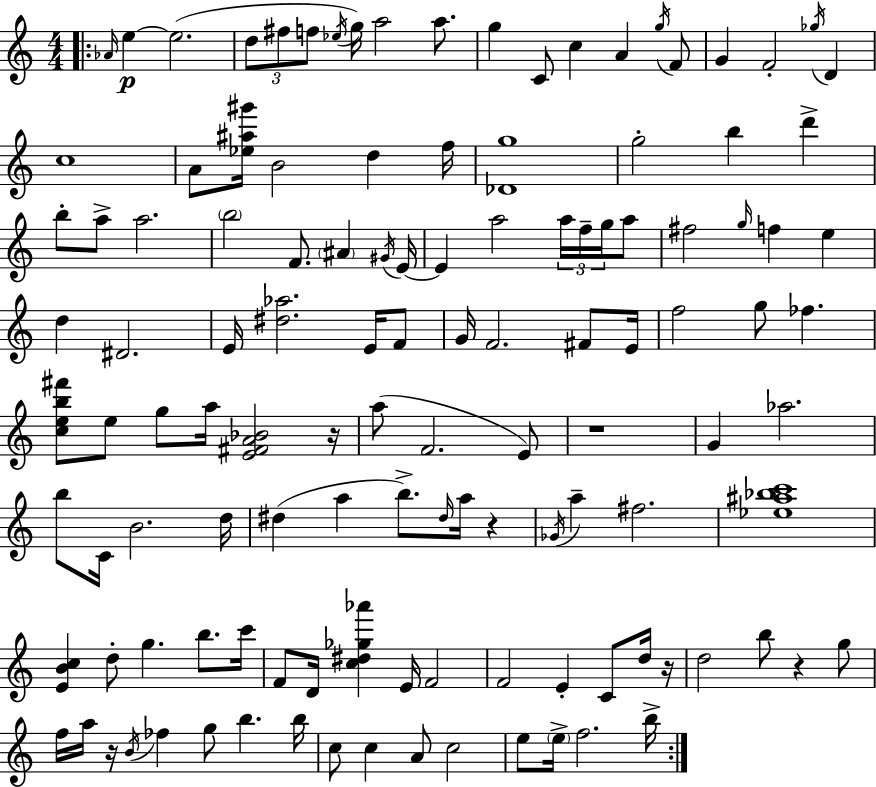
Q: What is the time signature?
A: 4/4